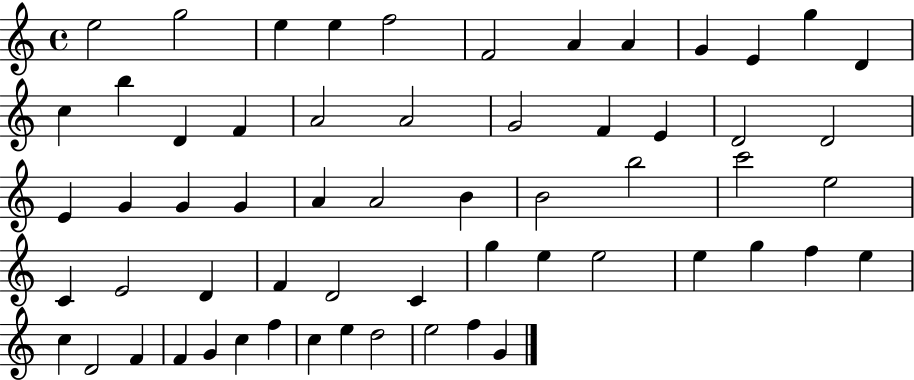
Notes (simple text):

E5/h G5/h E5/q E5/q F5/h F4/h A4/q A4/q G4/q E4/q G5/q D4/q C5/q B5/q D4/q F4/q A4/h A4/h G4/h F4/q E4/q D4/h D4/h E4/q G4/q G4/q G4/q A4/q A4/h B4/q B4/h B5/h C6/h E5/h C4/q E4/h D4/q F4/q D4/h C4/q G5/q E5/q E5/h E5/q G5/q F5/q E5/q C5/q D4/h F4/q F4/q G4/q C5/q F5/q C5/q E5/q D5/h E5/h F5/q G4/q